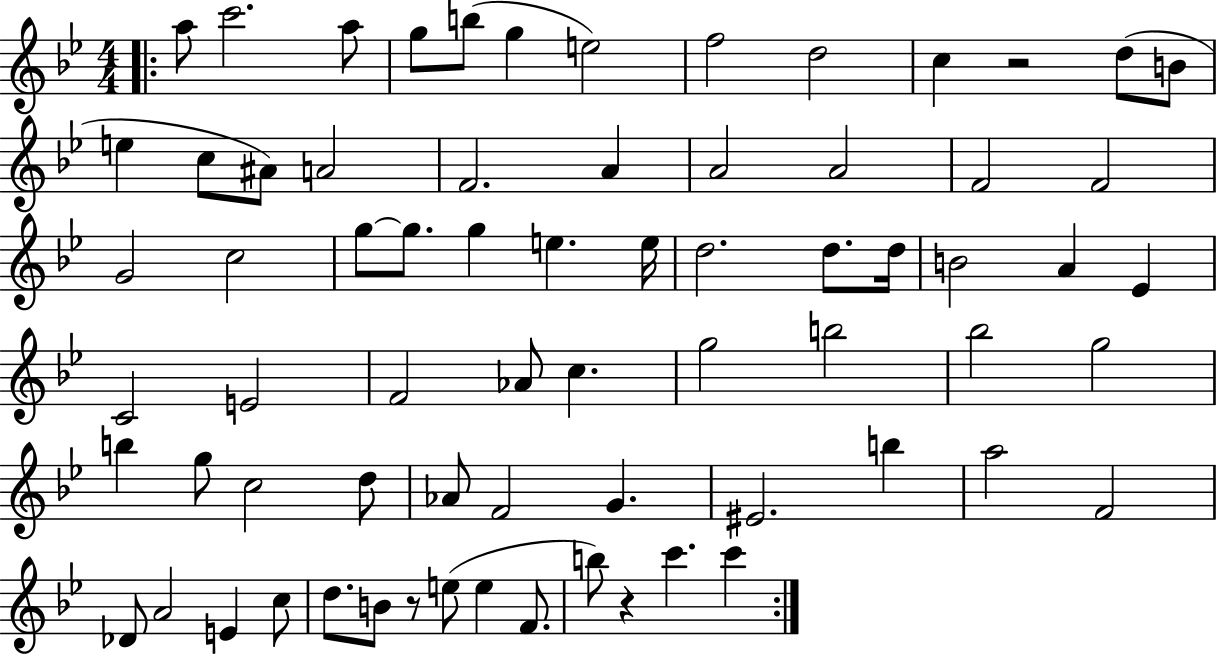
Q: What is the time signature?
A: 4/4